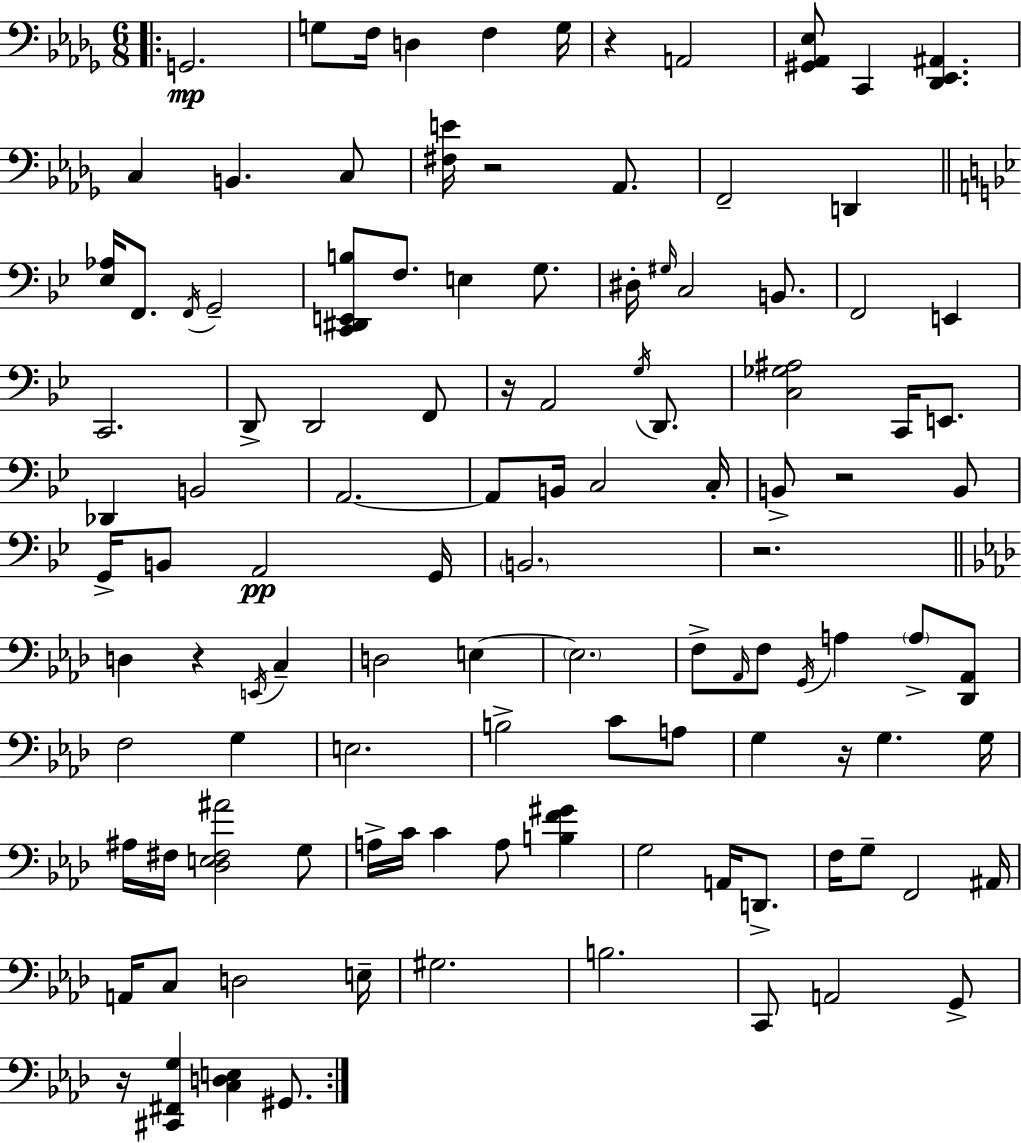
X:1
T:
M:6/8
L:1/8
K:Bbm clef=bass
|: !mp!=G,,6 | =G, F,/2 =D,2 F,2 =G,/2 | z2 =A,,4 | [^G,,A,,E,] C,,2 [D,,E,,^A,,]3 |
C,2 =B,,3 C, | [^F,=E]/2 z4 A,,3/2 | !tenuto!F,,4 =D,,2 ||
K:Gm clef=bass
[E,_A,]/2 F,,3/2 {/F,,/2} !tenuto!G,,4 | [C,,^D,,=E,,=B,] F,3/2 =E,2 G,3/2 | .^D,/2 {^G,/2} C,4 =B,,3/2 | F,,4 =E,,2 |
C,,6 | !accent!D,, D,,4 F,, | z/2 A,,4 {/G,/2} D,,3/2 | [C,_G,^A,]4 C,,/2 =E,,3/2 |
_D,,2 =B,,4 | A,,6- | A,, =B,,/2 C,4 .C,/2 | !accent!=B,, z4 =B,, |
!accent!G,,/2 =B,, !pp!A,,4 G,,/2 | =B,,6 | z6 ||
K:Ab clef=bass
=D,2 z2 {/=E,,/2} !tenuto!C,2 | =D,4 =E,2- | =E,6 | !accent!F, {A,,/2} F, {/G,,/2} =A,2 !accent!=A, [D,,_A,,] |
F,4 G,2 | =E,6 | !accent!=B,4 C =A, | G,2 z/2 G,3 G,/2 |
^A,/2 ^F,/2 [D,=E,^F,^A]4 G, | !accent!=A,/2 C/2 C2 =A, [=B,F^G]2 | G,4 =A,,/2 !accent!=D,,3/2 | F,/2 !tenuto!G, F,,4 ^A,,/2 |
=A,,/2 C, =D,4 !tenuto!=E,/2 | ^G,6 | =B,6 | C,, =A,,4 !accent!G,, |
z/2 [^C,,^F,,G,]2 [=C,=D,=E,]2 ^G,,3/2 :|